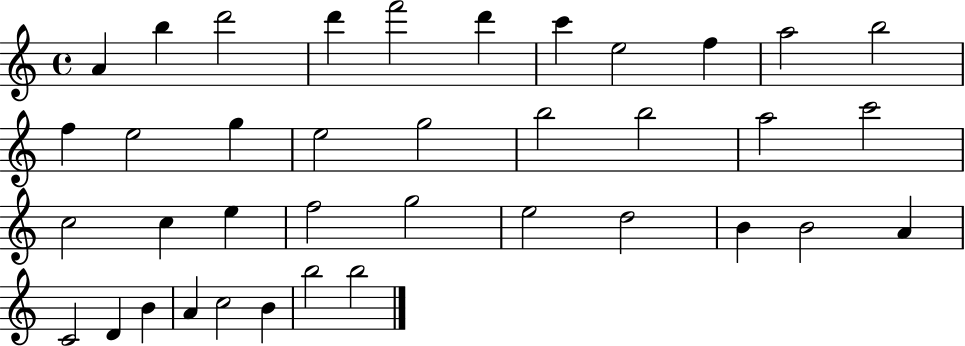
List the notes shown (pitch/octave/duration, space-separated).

A4/q B5/q D6/h D6/q F6/h D6/q C6/q E5/h F5/q A5/h B5/h F5/q E5/h G5/q E5/h G5/h B5/h B5/h A5/h C6/h C5/h C5/q E5/q F5/h G5/h E5/h D5/h B4/q B4/h A4/q C4/h D4/q B4/q A4/q C5/h B4/q B5/h B5/h